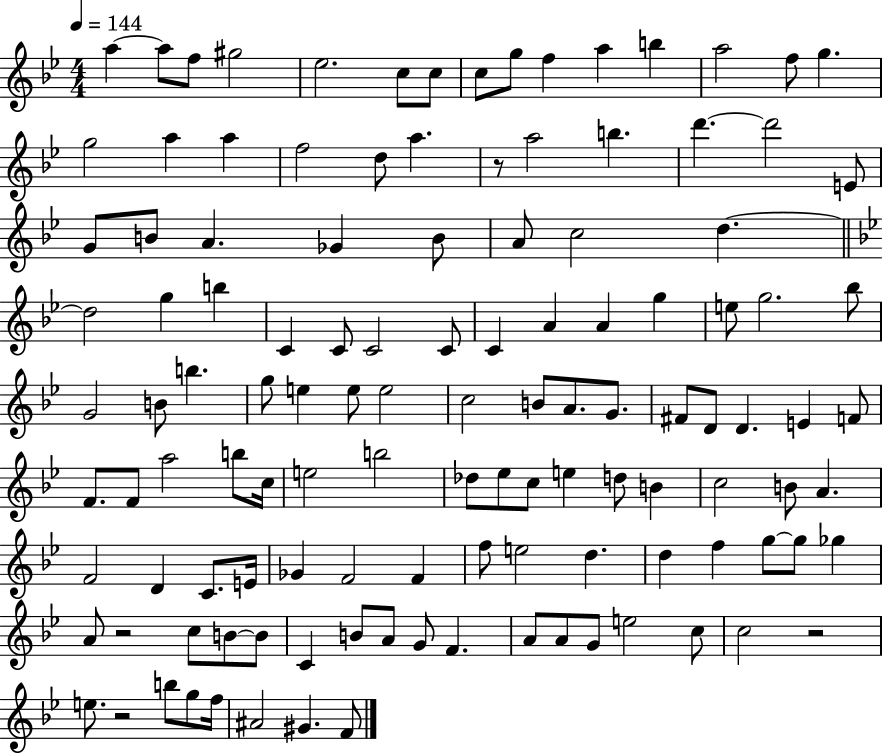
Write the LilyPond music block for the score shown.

{
  \clef treble
  \numericTimeSignature
  \time 4/4
  \key bes \major
  \tempo 4 = 144
  a''4~ a''8 f''8 gis''2 | ees''2. c''8 c''8 | c''8 g''8 f''4 a''4 b''4 | a''2 f''8 g''4. | \break g''2 a''4 a''4 | f''2 d''8 a''4. | r8 a''2 b''4. | d'''4.~ d'''2 e'8 | \break g'8 b'8 a'4. ges'4 b'8 | a'8 c''2 d''4.~ | \bar "||" \break \key bes \major d''2 g''4 b''4 | c'4 c'8 c'2 c'8 | c'4 a'4 a'4 g''4 | e''8 g''2. bes''8 | \break g'2 b'8 b''4. | g''8 e''4 e''8 e''2 | c''2 b'8 a'8. g'8. | fis'8 d'8 d'4. e'4 f'8 | \break f'8. f'8 a''2 b''8 c''16 | e''2 b''2 | des''8 ees''8 c''8 e''4 d''8 b'4 | c''2 b'8 a'4. | \break f'2 d'4 c'8. e'16 | ges'4 f'2 f'4 | f''8 e''2 d''4. | d''4 f''4 g''8~ g''8 ges''4 | \break a'8 r2 c''8 b'8~ b'8 | c'4 b'8 a'8 g'8 f'4. | a'8 a'8 g'8 e''2 c''8 | c''2 r2 | \break e''8. r2 b''8 g''8 f''16 | ais'2 gis'4. f'8 | \bar "|."
}